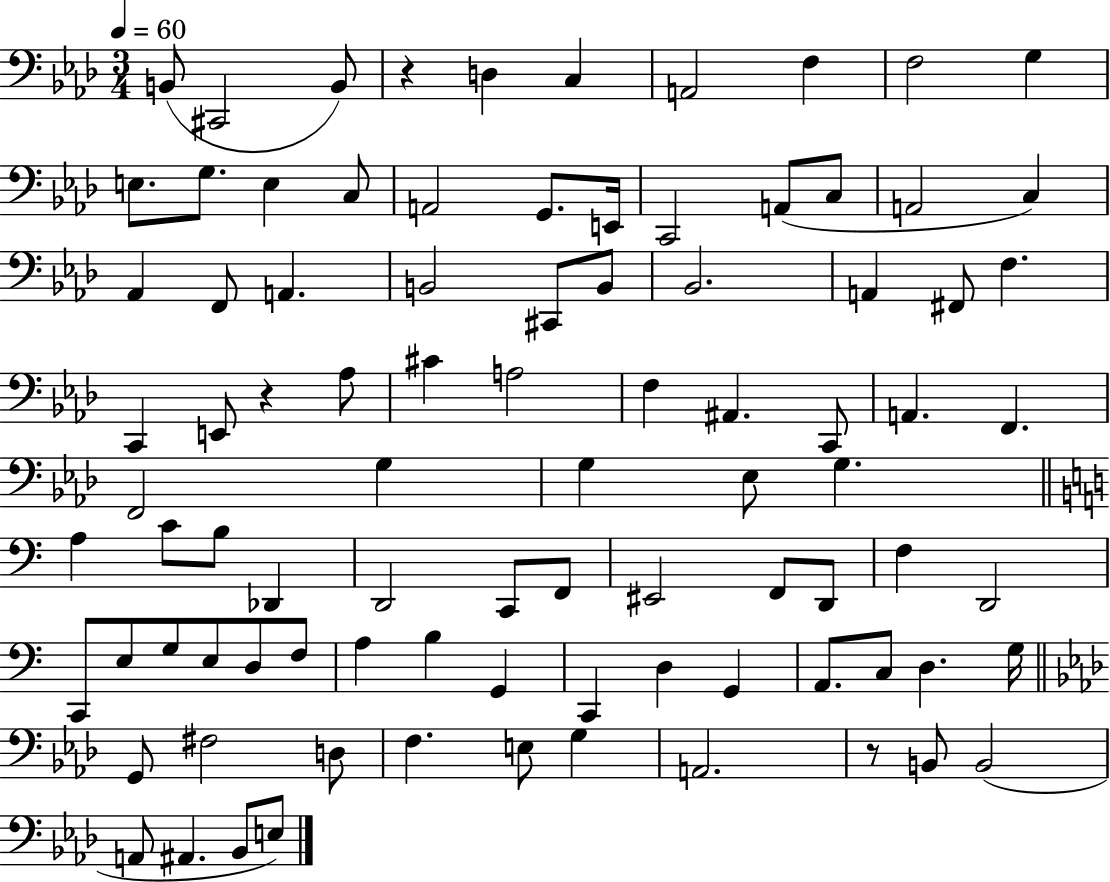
{
  \clef bass
  \numericTimeSignature
  \time 3/4
  \key aes \major
  \tempo 4 = 60
  b,8( cis,2 b,8) | r4 d4 c4 | a,2 f4 | f2 g4 | \break e8. g8. e4 c8 | a,2 g,8. e,16 | c,2 a,8( c8 | a,2 c4) | \break aes,4 f,8 a,4. | b,2 cis,8 b,8 | bes,2. | a,4 fis,8 f4. | \break c,4 e,8 r4 aes8 | cis'4 a2 | f4 ais,4. c,8 | a,4. f,4. | \break f,2 g4 | g4 ees8 g4. | \bar "||" \break \key a \minor a4 c'8 b8 des,4 | d,2 c,8 f,8 | eis,2 f,8 d,8 | f4 d,2 | \break c,8 e8 g8 e8 d8 f8 | a4 b4 g,4 | c,4 d4 g,4 | a,8. c8 d4. g16 | \break \bar "||" \break \key aes \major g,8 fis2 d8 | f4. e8 g4 | a,2. | r8 b,8 b,2( | \break a,8 ais,4. bes,8 e8) | \bar "|."
}